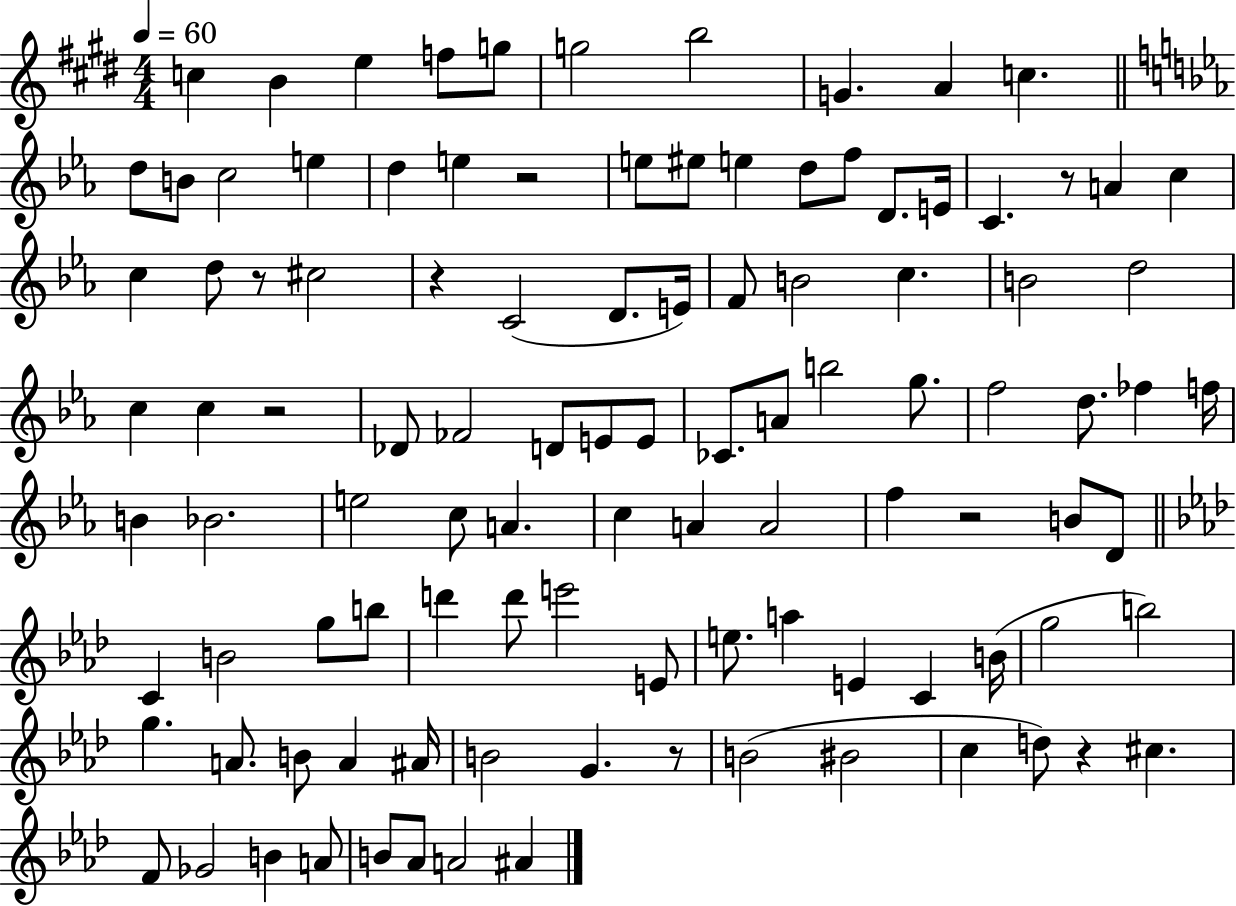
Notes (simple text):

C5/q B4/q E5/q F5/e G5/e G5/h B5/h G4/q. A4/q C5/q. D5/e B4/e C5/h E5/q D5/q E5/q R/h E5/e E#5/e E5/q D5/e F5/e D4/e. E4/s C4/q. R/e A4/q C5/q C5/q D5/e R/e C#5/h R/q C4/h D4/e. E4/s F4/e B4/h C5/q. B4/h D5/h C5/q C5/q R/h Db4/e Fb4/h D4/e E4/e E4/e Cb4/e. A4/e B5/h G5/e. F5/h D5/e. Fb5/q F5/s B4/q Bb4/h. E5/h C5/e A4/q. C5/q A4/q A4/h F5/q R/h B4/e D4/e C4/q B4/h G5/e B5/e D6/q D6/e E6/h E4/e E5/e. A5/q E4/q C4/q B4/s G5/h B5/h G5/q. A4/e. B4/e A4/q A#4/s B4/h G4/q. R/e B4/h B#4/h C5/q D5/e R/q C#5/q. F4/e Gb4/h B4/q A4/e B4/e Ab4/e A4/h A#4/q